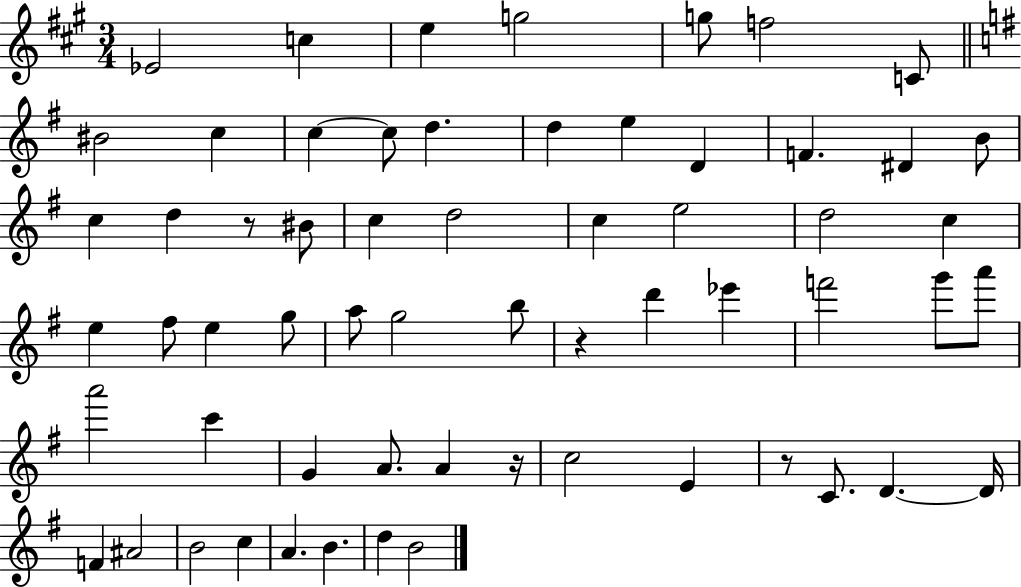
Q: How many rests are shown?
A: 4